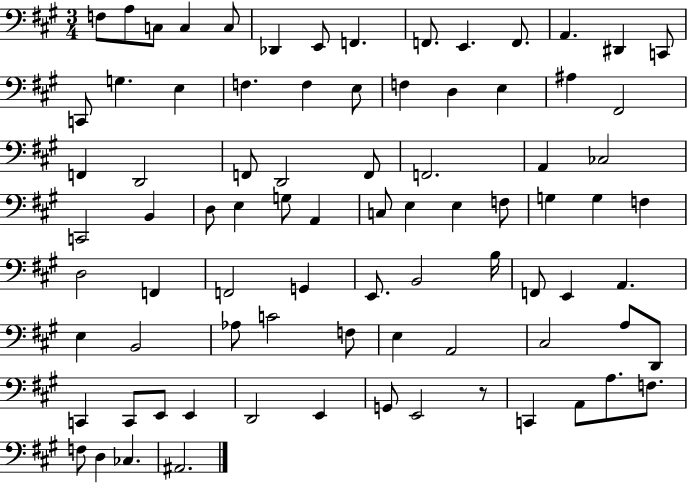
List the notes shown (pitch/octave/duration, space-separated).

F3/e A3/e C3/e C3/q C3/e Db2/q E2/e F2/q. F2/e. E2/q. F2/e. A2/q. D#2/q C2/e C2/e G3/q. E3/q F3/q. F3/q E3/e F3/q D3/q E3/q A#3/q F#2/h F2/q D2/h F2/e D2/h F2/e F2/h. A2/q Cb3/h C2/h B2/q D3/e E3/q G3/e A2/q C3/e E3/q E3/q F3/e G3/q G3/q F3/q D3/h F2/q F2/h G2/q E2/e. B2/h B3/s F2/e E2/q A2/q. E3/q B2/h Ab3/e C4/h F3/e E3/q A2/h C#3/h A3/e D2/e C2/q C2/e E2/e E2/q D2/h E2/q G2/e E2/h R/e C2/q A2/e A3/e. F3/e. F3/e D3/q Cb3/q. A#2/h.